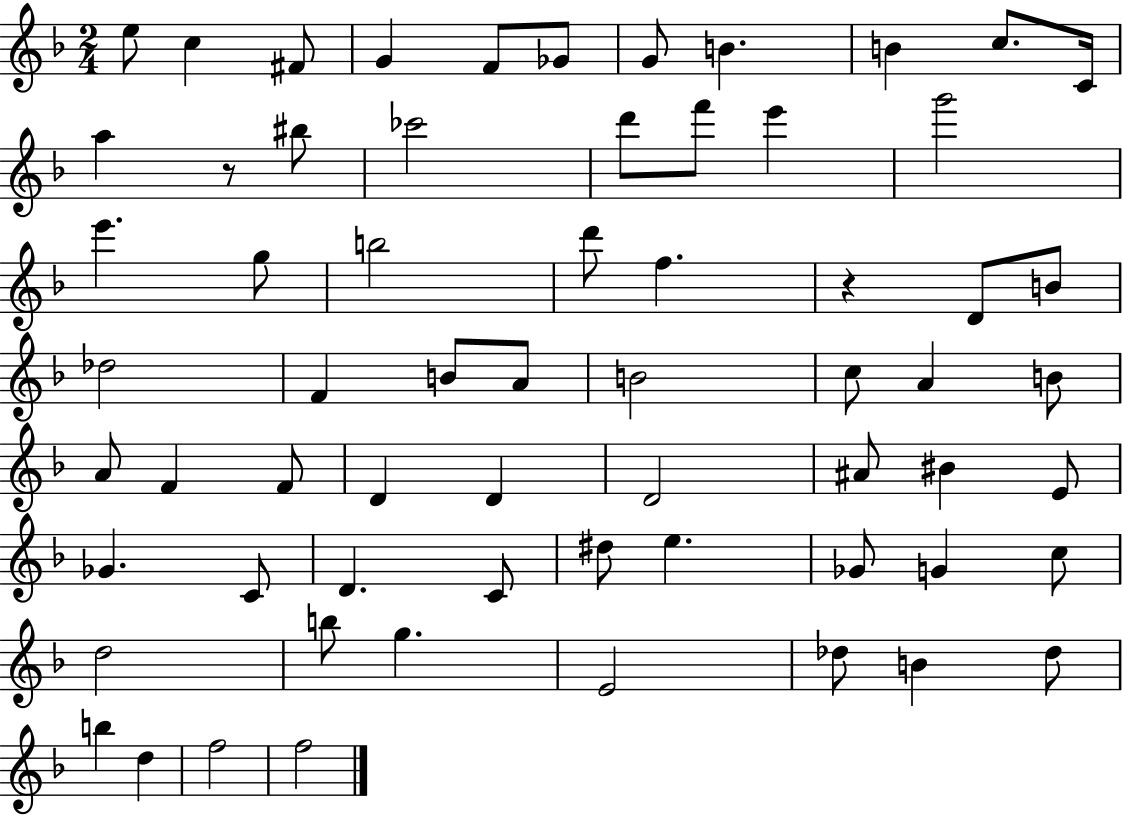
E5/e C5/q F#4/e G4/q F4/e Gb4/e G4/e B4/q. B4/q C5/e. C4/s A5/q R/e B#5/e Cb6/h D6/e F6/e E6/q G6/h E6/q. G5/e B5/h D6/e F5/q. R/q D4/e B4/e Db5/h F4/q B4/e A4/e B4/h C5/e A4/q B4/e A4/e F4/q F4/e D4/q D4/q D4/h A#4/e B#4/q E4/e Gb4/q. C4/e D4/q. C4/e D#5/e E5/q. Gb4/e G4/q C5/e D5/h B5/e G5/q. E4/h Db5/e B4/q Db5/e B5/q D5/q F5/h F5/h